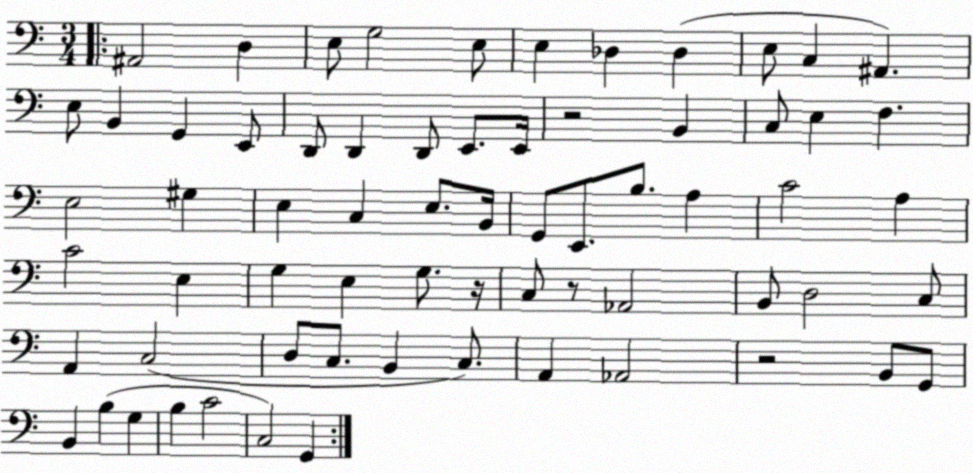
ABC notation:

X:1
T:
M:3/4
L:1/8
K:C clef=bass
|: ^A,,4 D,2 | E, G,4 E, | E,2 _D,2 (_D,2 | E, C,2 ^A,,3) |
E, B,,2 G,,2 E,, | D,, D,,2 D,, E,,3/2 E,,/2 | z4 B,,2 | C, E,2 F,3 |
E,4 ^G,2 | E,2 C,2 E,3/2 B,,/2 | G,, E,,3/2 B,3/2 A,2 | C4 A,2 |
C4 E,2 | G,2 E,2 G,3/2 z/2 | C, z _A,,4 | B,, D,4 C, |
A,,2 (C,4 | D, C,3/2 B,,2 C,3/2) | A,,2 _A,,4 | z4 B,, G,, |
B,,2 (B,2 G,2 | B,2 C4 | C,4) G,,2 :|